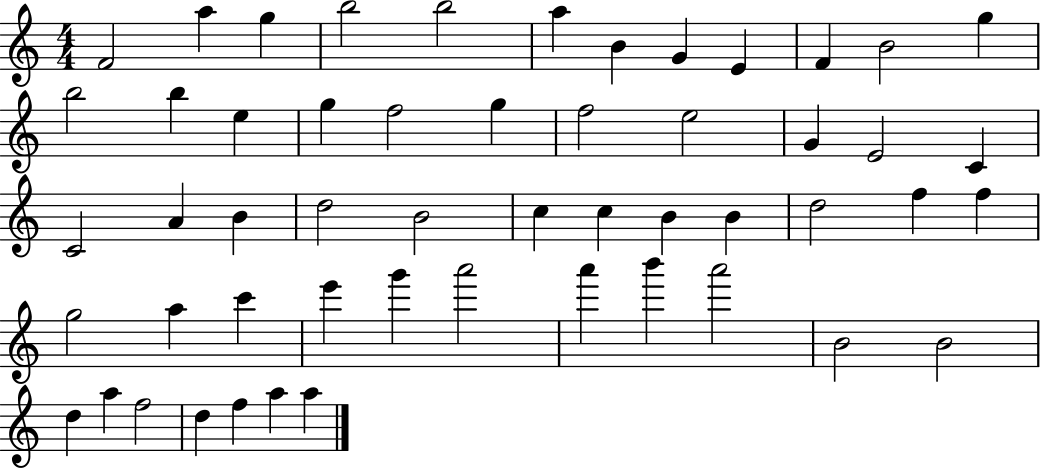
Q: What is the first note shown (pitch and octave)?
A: F4